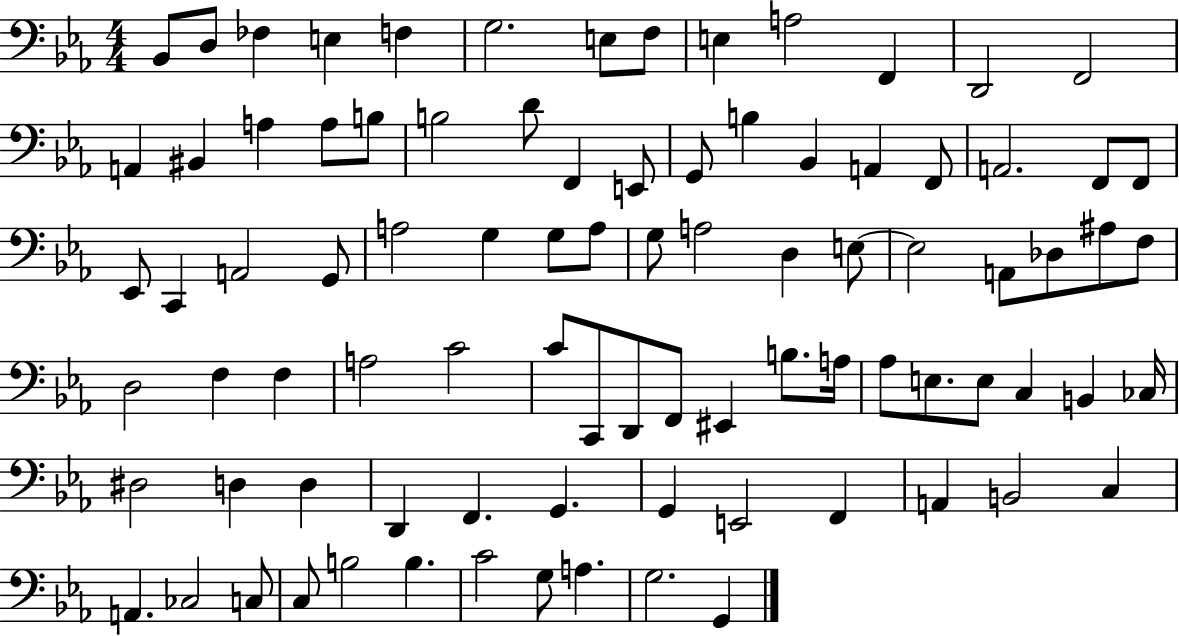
Bb2/e D3/e Fb3/q E3/q F3/q G3/h. E3/e F3/e E3/q A3/h F2/q D2/h F2/h A2/q B#2/q A3/q A3/e B3/e B3/h D4/e F2/q E2/e G2/e B3/q Bb2/q A2/q F2/e A2/h. F2/e F2/e Eb2/e C2/q A2/h G2/e A3/h G3/q G3/e A3/e G3/e A3/h D3/q E3/e E3/h A2/e Db3/e A#3/e F3/e D3/h F3/q F3/q A3/h C4/h C4/e C2/e D2/e F2/e E#2/q B3/e. A3/s Ab3/e E3/e. E3/e C3/q B2/q Cb3/s D#3/h D3/q D3/q D2/q F2/q. G2/q. G2/q E2/h F2/q A2/q B2/h C3/q A2/q. Cb3/h C3/e C3/e B3/h B3/q. C4/h G3/e A3/q. G3/h. G2/q